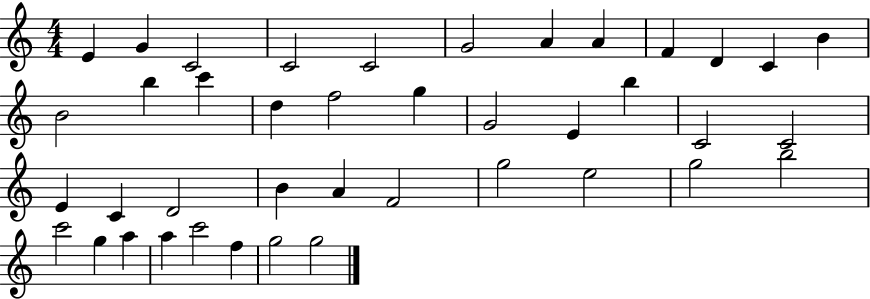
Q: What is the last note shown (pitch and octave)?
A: G5